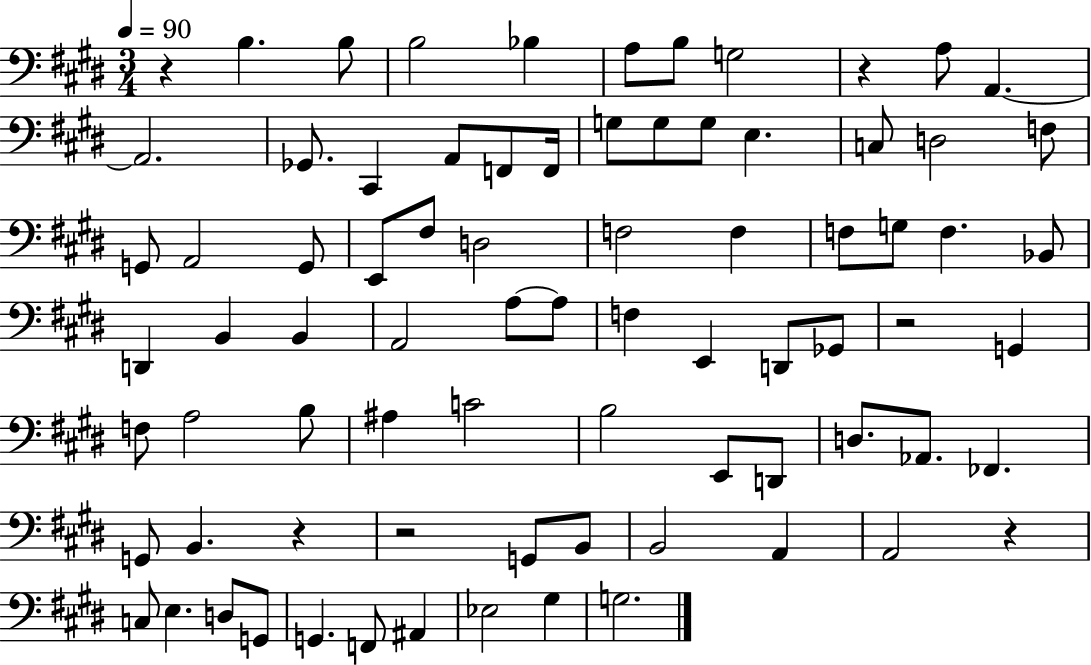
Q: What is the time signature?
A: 3/4